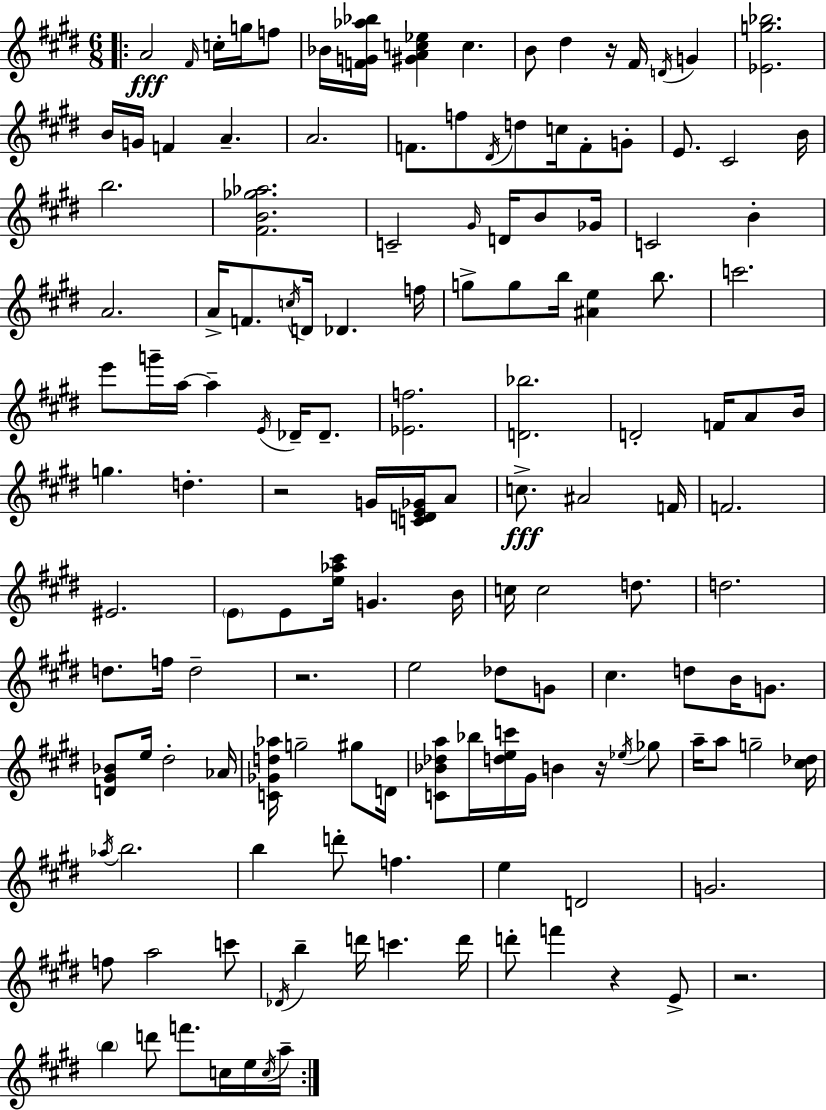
A4/h {F#4/s} C5/s G5/s F5/e Bb4/s [F4,G4,Ab5,Bb5]/s [G#4,A4,C5,Eb5]/q C5/q. B4/e D#5/q R/s F#4/s {D4/s} G4/q [Eb4,G5,Bb5]/h. B4/s G4/s F4/q A4/q. A4/h. F4/e. F5/e {D#4/s} D5/e C5/s F4/e G4/e E4/e. C#4/h B4/s B5/h. [F#4,B4,Gb5,Ab5]/h. C4/h {G#4/s} D4/s B4/e Gb4/s C4/h B4/q A4/h. A4/s F4/e. {C5/s} D4/s Db4/q. F5/s G5/e G5/e B5/s [A#4,E5]/q B5/e. C6/h. E6/e G6/s A5/s A5/q {E4/s} Db4/s Db4/e. [Eb4,F5]/h. [D4,Bb5]/h. D4/h F4/s A4/e B4/s G5/q. D5/q. R/h G4/s [C4,D4,E4,Gb4]/s A4/e C5/e. A#4/h F4/s F4/h. E#4/h. E4/e E4/e [E5,Ab5,C#6]/s G4/q. B4/s C5/s C5/h D5/e. D5/h. D5/e. F5/s D5/h R/h. E5/h Db5/e G4/e C#5/q. D5/e B4/s G4/e. [D4,G#4,Bb4]/e E5/s D#5/h Ab4/s [C4,Gb4,D5,Ab5]/s G5/h G#5/e D4/s [C4,Bb4,Db5,A5]/e Bb5/s [D5,E5,C6]/s G#4/s B4/q R/s {Eb5/s} Gb5/e A5/s A5/e G5/h [C#5,Db5]/s {Ab5/s} B5/h. B5/q D6/e F5/q. E5/q D4/h G4/h. F5/e A5/h C6/e {Db4/s} B5/q D6/s C6/q. D6/s D6/e F6/q R/q E4/e R/h. B5/q D6/e F6/e. C5/s E5/s {C5/s} A5/s